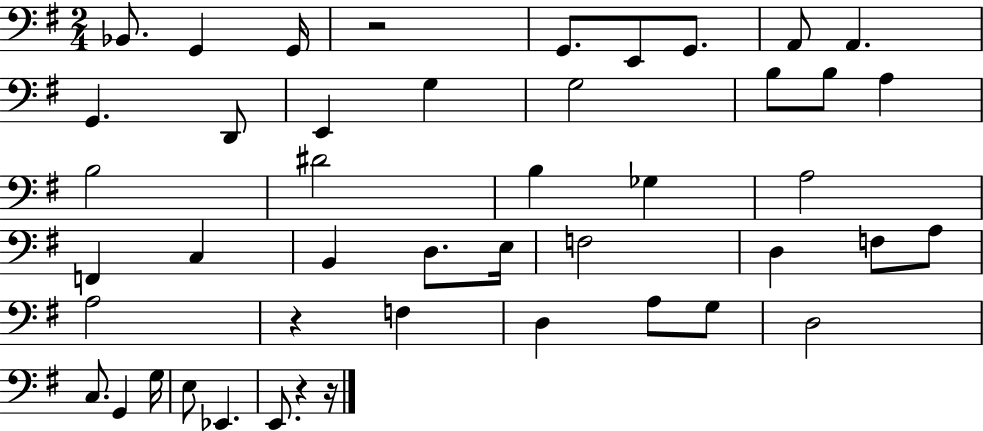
{
  \clef bass
  \numericTimeSignature
  \time 2/4
  \key g \major
  bes,8. g,4 g,16 | r2 | g,8. e,8 g,8. | a,8 a,4. | \break g,4. d,8 | e,4 g4 | g2 | b8 b8 a4 | \break b2 | dis'2 | b4 ges4 | a2 | \break f,4 c4 | b,4 d8. e16 | f2 | d4 f8 a8 | \break a2 | r4 f4 | d4 a8 g8 | d2 | \break c8. g,4 g16 | e8 ees,4. | e,8. r4 r16 | \bar "|."
}